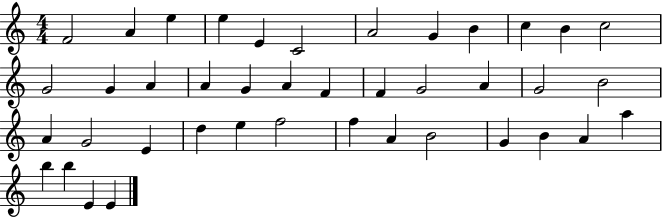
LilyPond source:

{
  \clef treble
  \numericTimeSignature
  \time 4/4
  \key c \major
  f'2 a'4 e''4 | e''4 e'4 c'2 | a'2 g'4 b'4 | c''4 b'4 c''2 | \break g'2 g'4 a'4 | a'4 g'4 a'4 f'4 | f'4 g'2 a'4 | g'2 b'2 | \break a'4 g'2 e'4 | d''4 e''4 f''2 | f''4 a'4 b'2 | g'4 b'4 a'4 a''4 | \break b''4 b''4 e'4 e'4 | \bar "|."
}